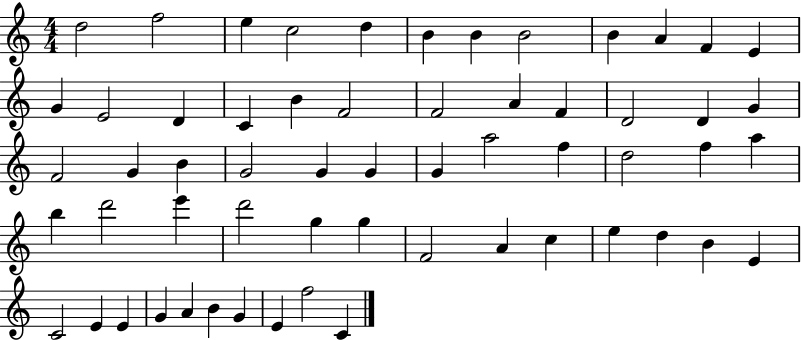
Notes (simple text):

D5/h F5/h E5/q C5/h D5/q B4/q B4/q B4/h B4/q A4/q F4/q E4/q G4/q E4/h D4/q C4/q B4/q F4/h F4/h A4/q F4/q D4/h D4/q G4/q F4/h G4/q B4/q G4/h G4/q G4/q G4/q A5/h F5/q D5/h F5/q A5/q B5/q D6/h E6/q D6/h G5/q G5/q F4/h A4/q C5/q E5/q D5/q B4/q E4/q C4/h E4/q E4/q G4/q A4/q B4/q G4/q E4/q F5/h C4/q